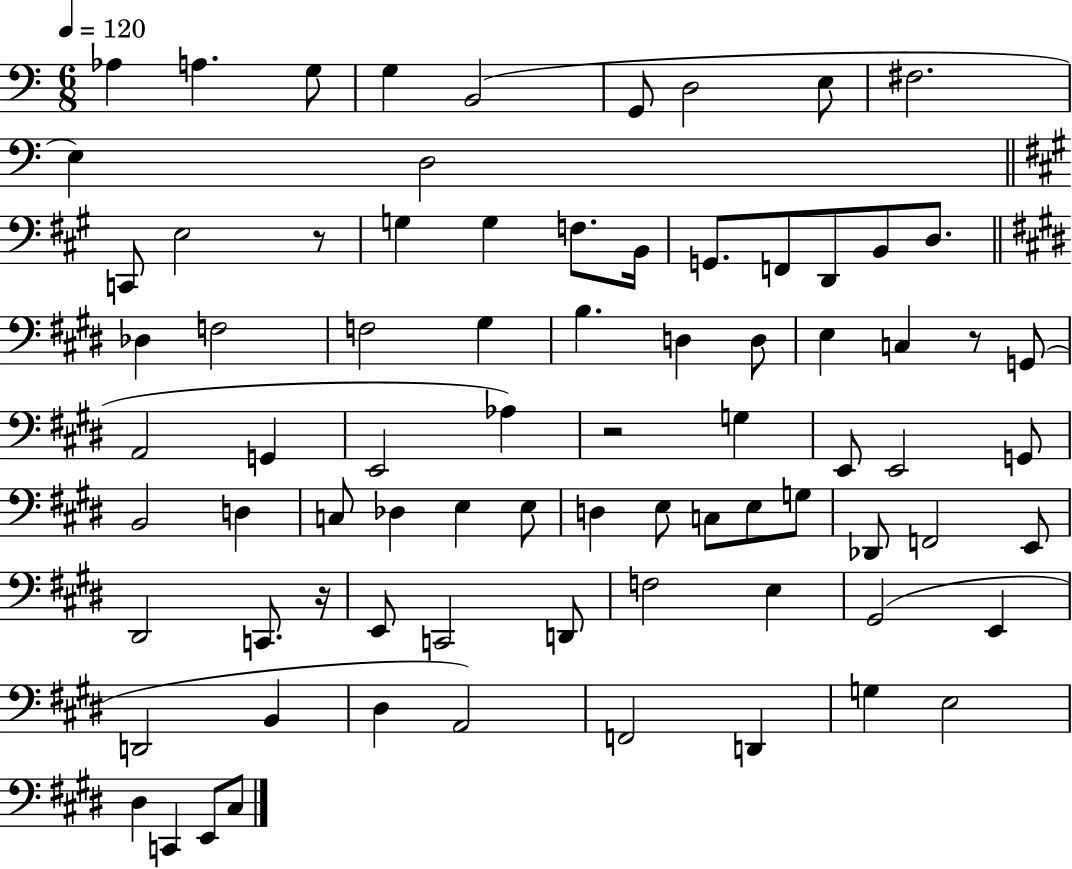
Ab3/q A3/q. G3/e G3/q B2/h G2/e D3/h E3/e F#3/h. E3/q D3/h C2/e E3/h R/e G3/q G3/q F3/e. B2/s G2/e. F2/e D2/e B2/e D3/e. Db3/q F3/h F3/h G#3/q B3/q. D3/q D3/e E3/q C3/q R/e G2/e A2/h G2/q E2/h Ab3/q R/h G3/q E2/e E2/h G2/e B2/h D3/q C3/e Db3/q E3/q E3/e D3/q E3/e C3/e E3/e G3/e Db2/e F2/h E2/e D#2/h C2/e. R/s E2/e C2/h D2/e F3/h E3/q G#2/h E2/q D2/h B2/q D#3/q A2/h F2/h D2/q G3/q E3/h D#3/q C2/q E2/e C#3/e